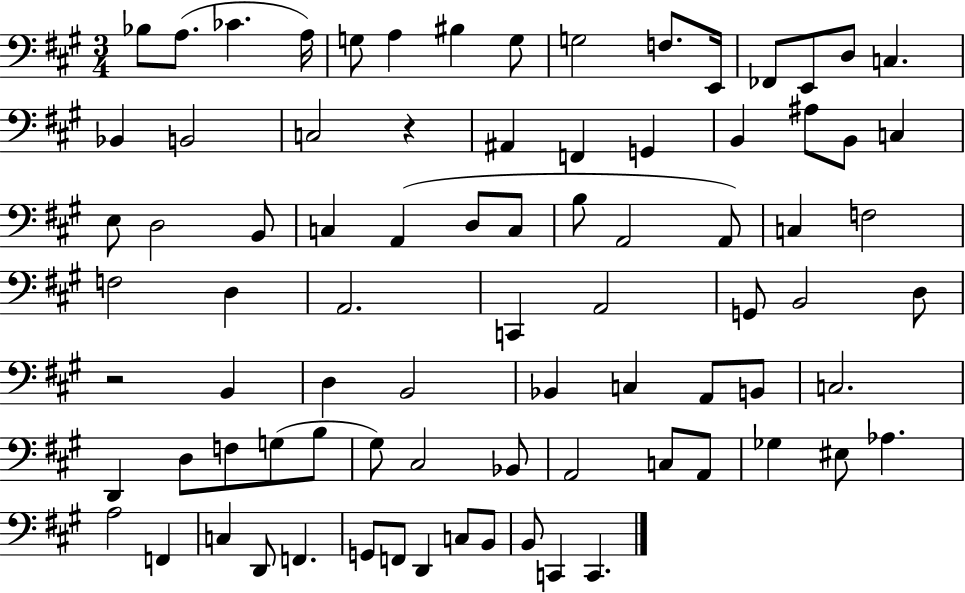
Bb3/e A3/e. Cb4/q. A3/s G3/e A3/q B#3/q G3/e G3/h F3/e. E2/s Fb2/e E2/e D3/e C3/q. Bb2/q B2/h C3/h R/q A#2/q F2/q G2/q B2/q A#3/e B2/e C3/q E3/e D3/h B2/e C3/q A2/q D3/e C3/e B3/e A2/h A2/e C3/q F3/h F3/h D3/q A2/h. C2/q A2/h G2/e B2/h D3/e R/h B2/q D3/q B2/h Bb2/q C3/q A2/e B2/e C3/h. D2/q D3/e F3/e G3/e B3/e G#3/e C#3/h Bb2/e A2/h C3/e A2/e Gb3/q E#3/e Ab3/q. A3/h F2/q C3/q D2/e F2/q. G2/e F2/e D2/q C3/e B2/e B2/e C2/q C2/q.